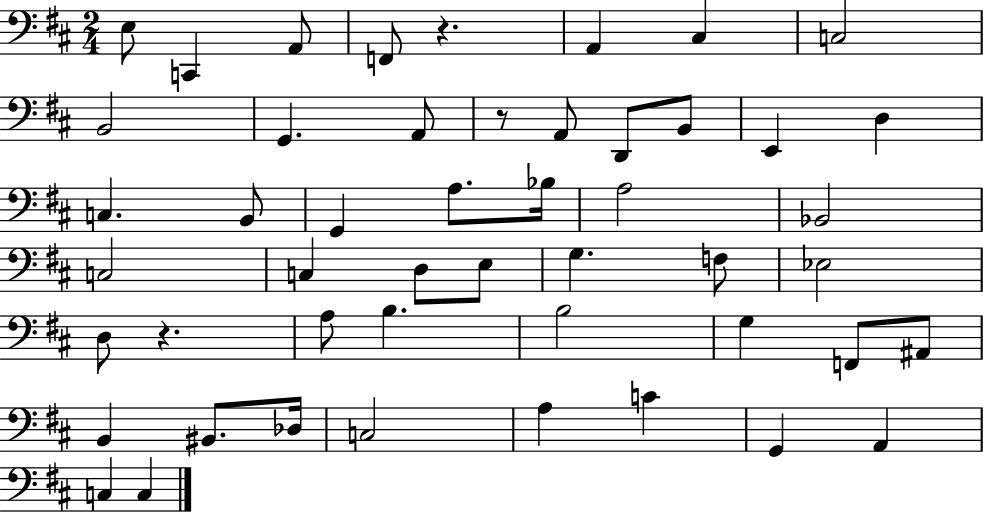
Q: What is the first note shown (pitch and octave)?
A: E3